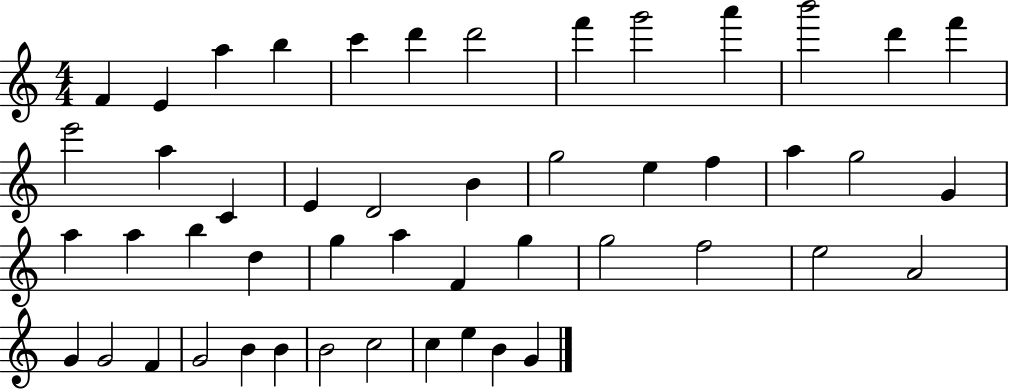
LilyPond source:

{
  \clef treble
  \numericTimeSignature
  \time 4/4
  \key c \major
  f'4 e'4 a''4 b''4 | c'''4 d'''4 d'''2 | f'''4 g'''2 a'''4 | b'''2 d'''4 f'''4 | \break e'''2 a''4 c'4 | e'4 d'2 b'4 | g''2 e''4 f''4 | a''4 g''2 g'4 | \break a''4 a''4 b''4 d''4 | g''4 a''4 f'4 g''4 | g''2 f''2 | e''2 a'2 | \break g'4 g'2 f'4 | g'2 b'4 b'4 | b'2 c''2 | c''4 e''4 b'4 g'4 | \break \bar "|."
}